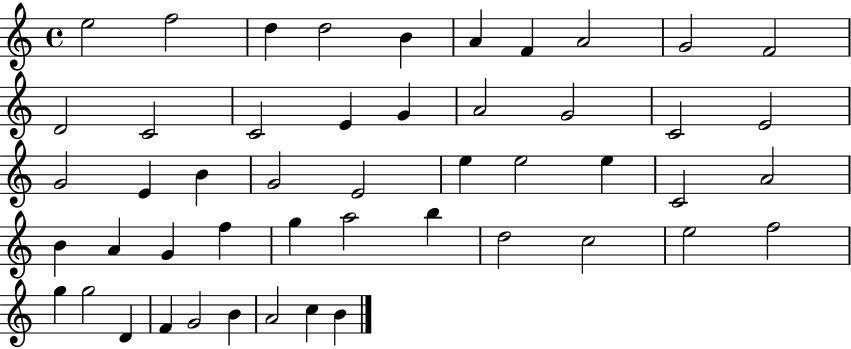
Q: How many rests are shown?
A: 0